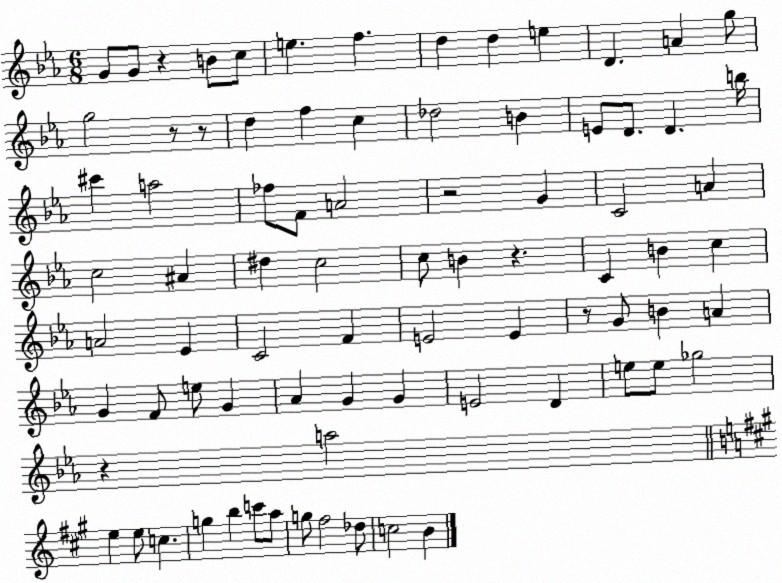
X:1
T:
M:6/8
L:1/8
K:Eb
G G z2 =B c | =e3 f3 | d2 d2 =e2 | D3 =A2 g |
g4 z z | d2 f2 c2 | _d4 =B2 | =E D3/2 D3 =b/2 |
^c'2 =a4 | _f =F =A4 | z4 G2 | C4 =A2 |
c4 ^A2 | ^d2 c4 | c =B2 z3 | C2 =B2 c2 |
=A4 E2 | C4 F2 | =E4 =E2 | z G =B2 =A2 |
G2 F =e G2 | A2 G2 G2 | =E4 D2 | =e =e _g4 |
z2 =a4 ||
K:A
e2 e =c3 | =g2 b2 =c' a | =g f4 _d | =c4 B2 |]